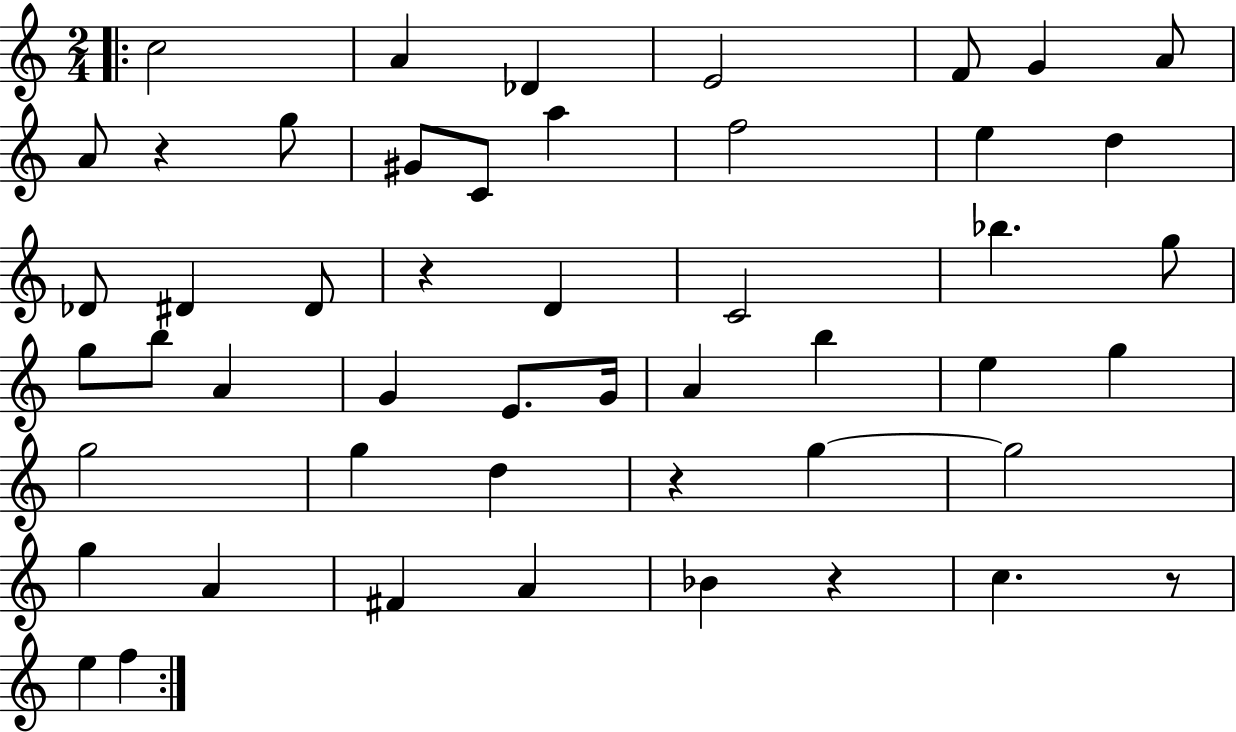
C5/h A4/q Db4/q E4/h F4/e G4/q A4/e A4/e R/q G5/e G#4/e C4/e A5/q F5/h E5/q D5/q Db4/e D#4/q D#4/e R/q D4/q C4/h Bb5/q. G5/e G5/e B5/e A4/q G4/q E4/e. G4/s A4/q B5/q E5/q G5/q G5/h G5/q D5/q R/q G5/q G5/h G5/q A4/q F#4/q A4/q Bb4/q R/q C5/q. R/e E5/q F5/q